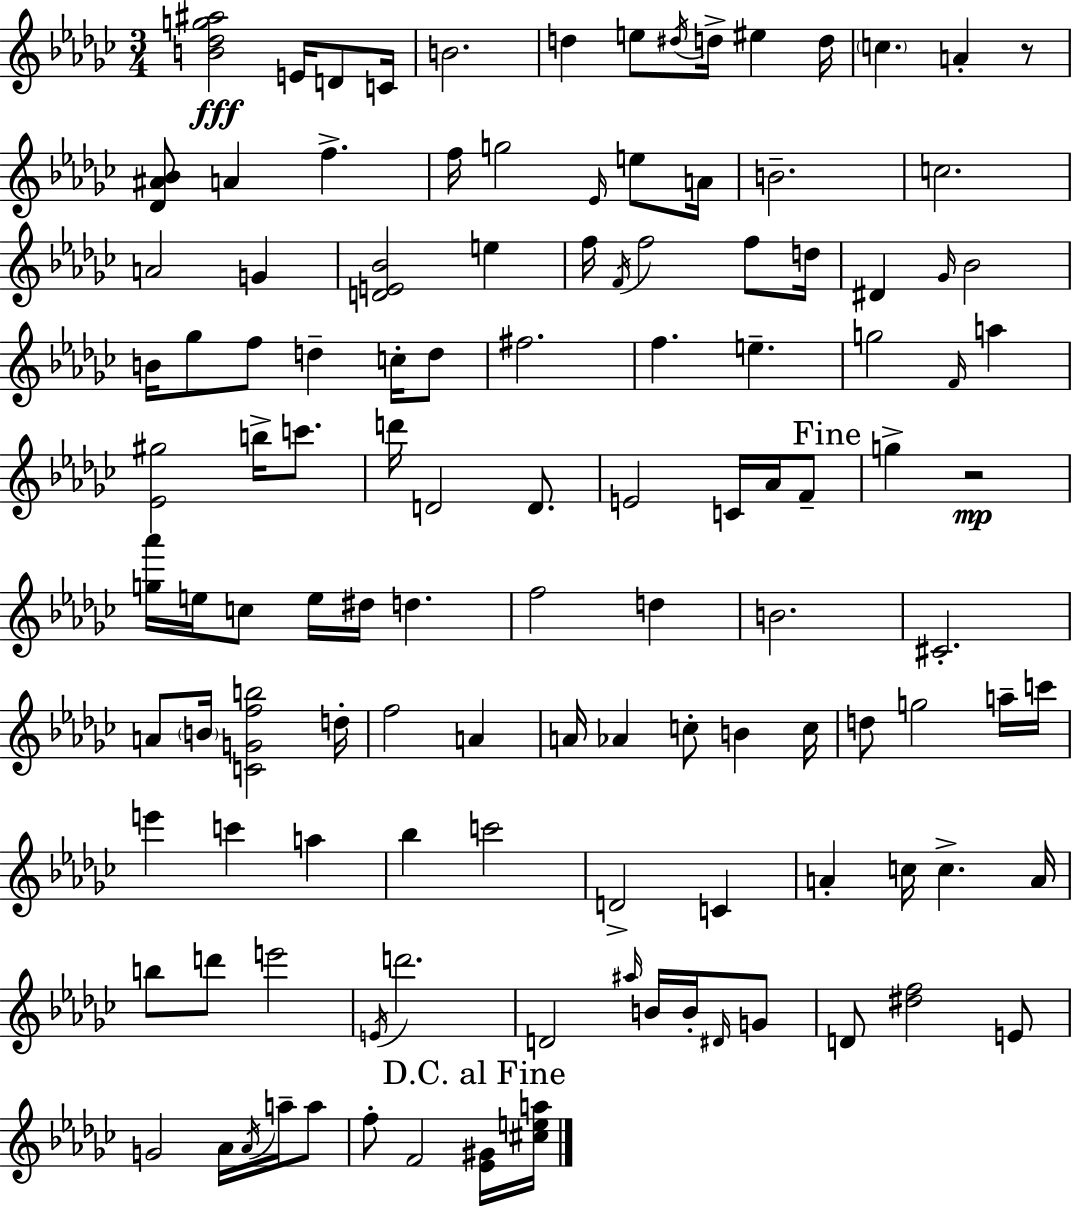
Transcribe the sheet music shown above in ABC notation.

X:1
T:
M:3/4
L:1/8
K:Ebm
!fff![=Bd=g^a]4 =E/2 =D =C/2 | =B6 | =d2 =e {/^d/2} !accent!=d/2 ^e2 =d/2 | =c3 .=A2 z |
[D^AB] =A2 !accent!f3 | f/2 =g4 {E/2} =e =A/2 | !tenuto!=B6 | =c6 |
=A4 =G2 | [=D=EB]4 =e2 | f/2 {/F/2} f4 f =d/2 | ^D2 {G/2} B4 |
=B/2 g f !tenuto!=d2 .=c/2 =d | ^f6 | f3 !tenuto!=e3 | =g4 {F/2} =a2 |
[E^g]4 !accent!=b/2 =c'3/2 | =d'/2 =D4 =D3/2 | =E4 =C/2 A/2 !tenuto!F "^Fine"| !accent!=g2 !mp!z4 |
[=ga']/2 =e/2 =c =e/2 ^d/2 =d3 | f4 =d2 | =B6 | .^C6 |
=A =B/2 [=C=Gf=b]4 .=d/2 | f4 =A2 | =A/2 _A2 .=c =B2 =c/2 | =d =g4 !tenuto!=a/2 =c'/2 |
=e'2 =c'2 =a2 | b2 =c'4 | !accent!=D4 =C2 | .=A2 =c/2 !accent!=c3 =A/2 |
=b =d' =e'4 | {/=E/2} =d'6 | =D4 {^a/2} =B/2 .=B/2 {^D/2} =G | =D [^df]4 =E |
=G4 A/2 {/A/2} !tenuto!=a/2 =a | .f F4 [E^G]/2 [^c=e=a]/2 "^D.C. al Fine"|]